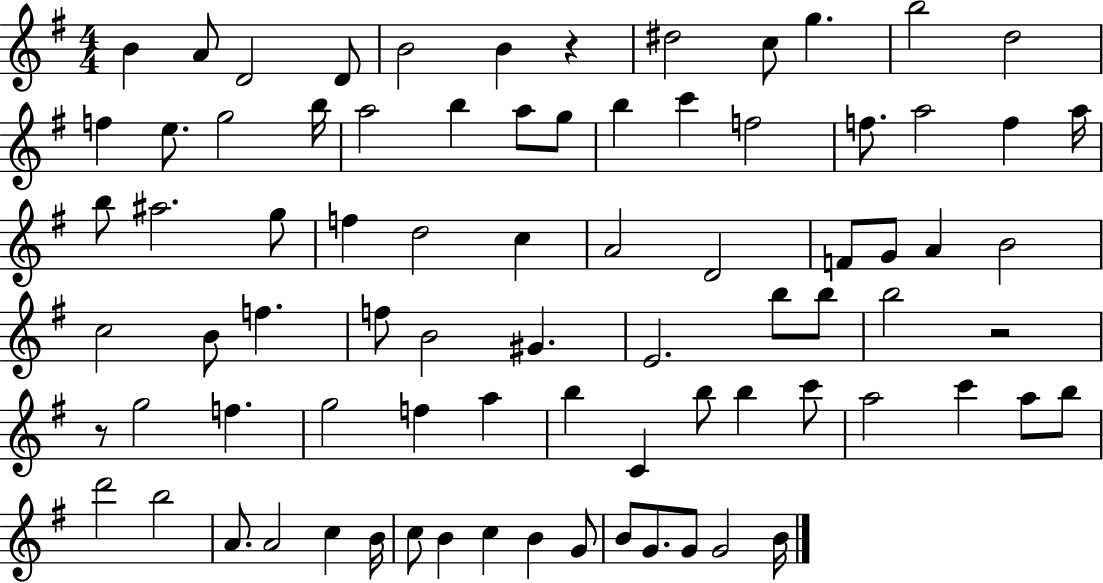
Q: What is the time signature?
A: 4/4